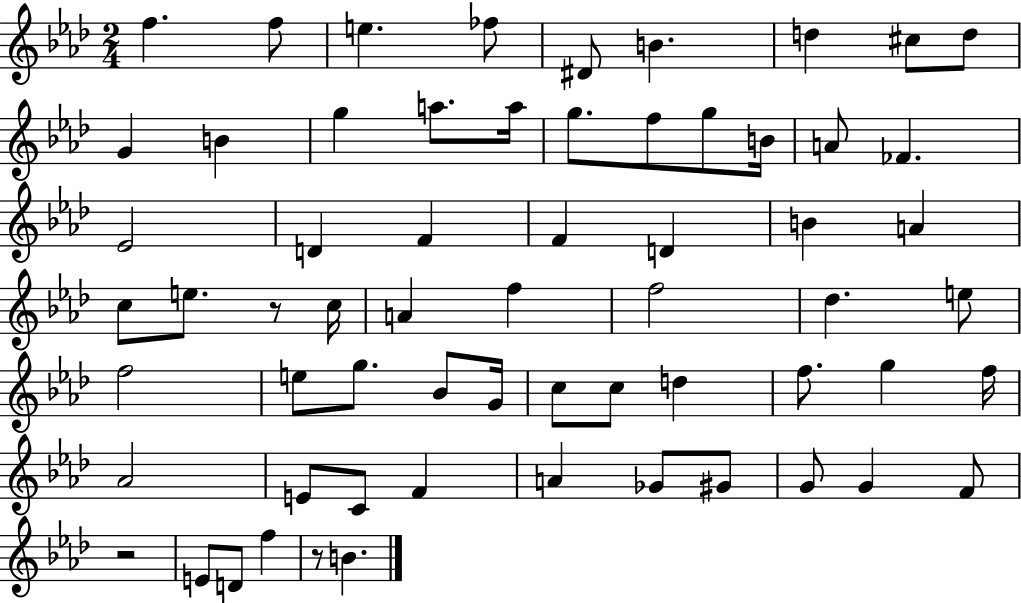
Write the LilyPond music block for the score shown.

{
  \clef treble
  \numericTimeSignature
  \time 2/4
  \key aes \major
  f''4. f''8 | e''4. fes''8 | dis'8 b'4. | d''4 cis''8 d''8 | \break g'4 b'4 | g''4 a''8. a''16 | g''8. f''8 g''8 b'16 | a'8 fes'4. | \break ees'2 | d'4 f'4 | f'4 d'4 | b'4 a'4 | \break c''8 e''8. r8 c''16 | a'4 f''4 | f''2 | des''4. e''8 | \break f''2 | e''8 g''8. bes'8 g'16 | c''8 c''8 d''4 | f''8. g''4 f''16 | \break aes'2 | e'8 c'8 f'4 | a'4 ges'8 gis'8 | g'8 g'4 f'8 | \break r2 | e'8 d'8 f''4 | r8 b'4. | \bar "|."
}